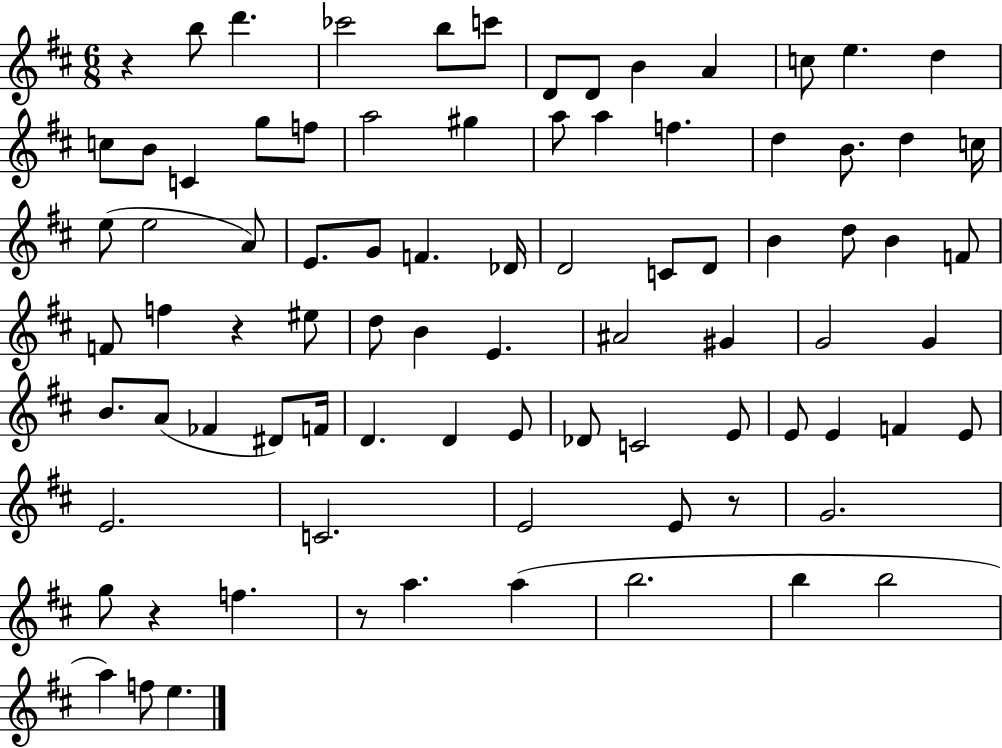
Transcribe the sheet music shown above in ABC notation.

X:1
T:
M:6/8
L:1/8
K:D
z2 b d'3 | _c'4 b =c' | D D B2 A2 | =c e3 d2 |
=c B =C2 g =f | a4 ^g2 | a a2 =f3 | d2 B3/2 d2 =c/2 |
(e e4 A) | E3/2 G =F3 _D/2 | D4 =C D | B2 d B2 =F |
=F =f2 z2 ^e | d B2 E3 | ^A4 ^G2 | G4 G2 |
B3/2 (A _F2 ^D) =F/2 | D3 D2 E | _D =C4 E | E E2 =F2 E |
E6 | =C6 | E4 E z | G6 |
g z2 =f3 | z a3 (a2 | b6 | b2 b4 |
a2) =f e3 |]